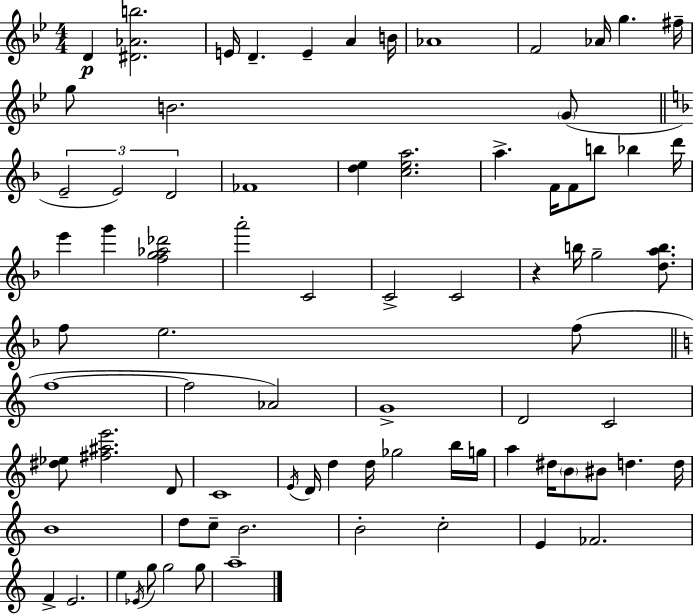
D4/q [D#4,Ab4,B5]/h. E4/s D4/q. E4/q A4/q B4/s Ab4/w F4/h Ab4/s G5/q. F#5/s G5/e B4/h. G4/e 3(E4/h E4/h D4/h) Fb4/w [D5,E5]/q [C5,E5,A5]/h. A5/q. F4/s F4/e B5/e Bb5/q D6/s E6/q G6/q [F5,G5,Ab5,Db6]/h A6/h C4/h C4/h C4/h R/q B5/s G5/h [D5,A5,B5]/e. F5/e E5/h. F5/e F5/w F5/h Ab4/h G4/w D4/h C4/h [D#5,Eb5]/e [F#5,A#5,E6]/h. D4/e C4/w {E4/s} D4/s D5/q D5/s Gb5/h B5/s G5/s A5/q D#5/s B4/e B#4/e D5/q. D5/s B4/w D5/e C5/e B4/h. B4/h C5/h E4/q Fb4/h. F4/q E4/h. E5/q {Eb4/s} G5/e G5/h G5/e A5/w